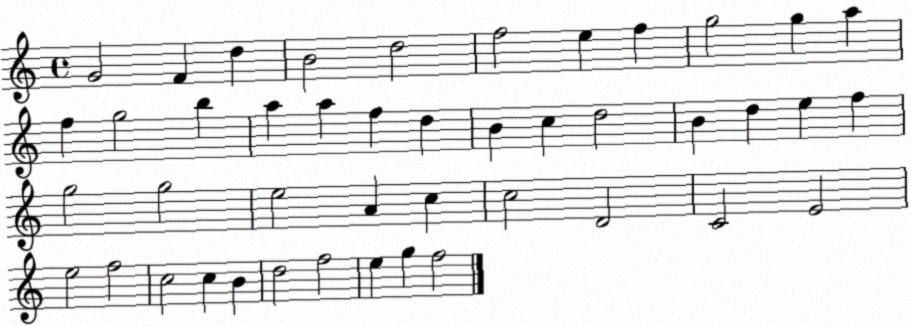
X:1
T:
M:C
L:1/8
K:C
G4 F2 d2 | B4 d4 | f4 e2 f2 | g4 g2 a2 |
f2 g4 b2 | a2 a2 f2 d2 | B2 c2 d4 | B2 d2 e2 f2 |
g4 g4 | e4 A2 c2 | c4 D4 | C4 E4 |
e4 f4 | c4 c2 B2 | d4 f4 | e2 g2 f4 |]